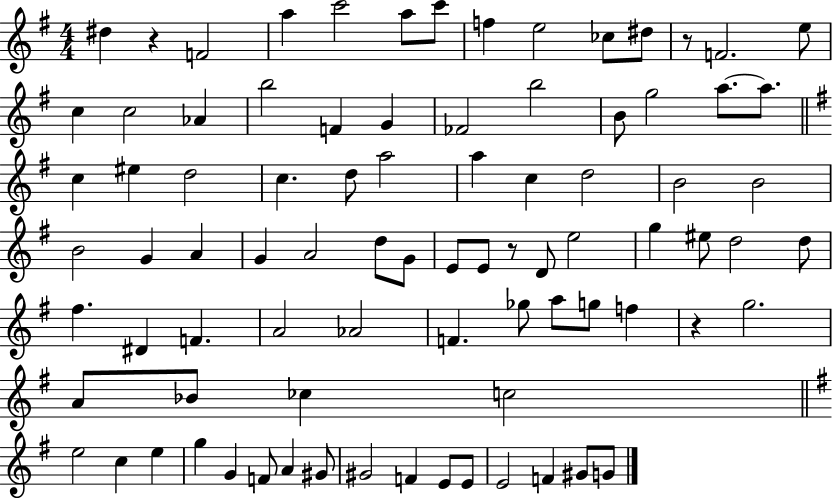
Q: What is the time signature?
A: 4/4